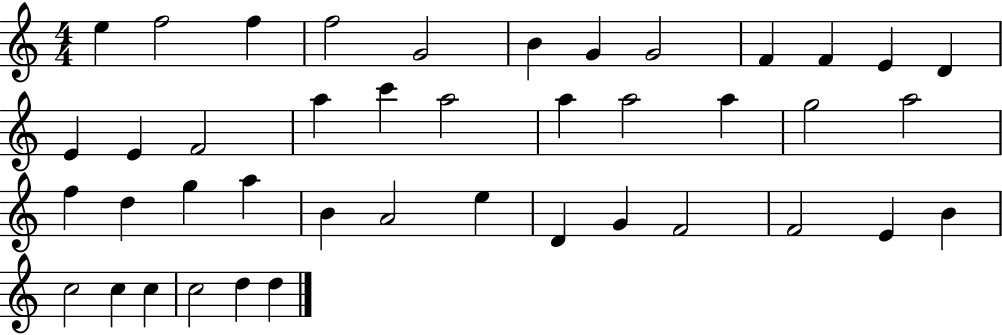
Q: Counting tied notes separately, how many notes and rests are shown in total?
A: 42